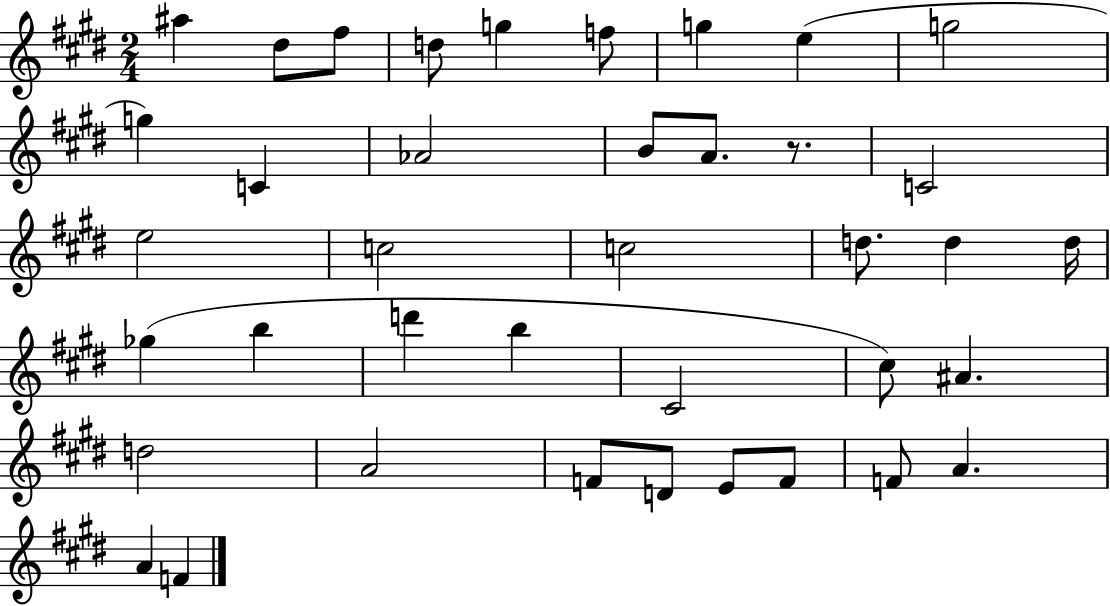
{
  \clef treble
  \numericTimeSignature
  \time 2/4
  \key e \major
  ais''4 dis''8 fis''8 | d''8 g''4 f''8 | g''4 e''4( | g''2 | \break g''4) c'4 | aes'2 | b'8 a'8. r8. | c'2 | \break e''2 | c''2 | c''2 | d''8. d''4 d''16 | \break ges''4( b''4 | d'''4 b''4 | cis'2 | cis''8) ais'4. | \break d''2 | a'2 | f'8 d'8 e'8 f'8 | f'8 a'4. | \break a'4 f'4 | \bar "|."
}